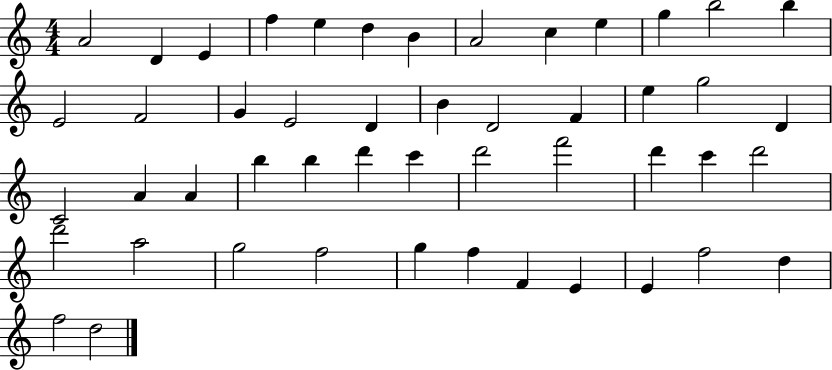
{
  \clef treble
  \numericTimeSignature
  \time 4/4
  \key c \major
  a'2 d'4 e'4 | f''4 e''4 d''4 b'4 | a'2 c''4 e''4 | g''4 b''2 b''4 | \break e'2 f'2 | g'4 e'2 d'4 | b'4 d'2 f'4 | e''4 g''2 d'4 | \break c'2 a'4 a'4 | b''4 b''4 d'''4 c'''4 | d'''2 f'''2 | d'''4 c'''4 d'''2 | \break d'''2 a''2 | g''2 f''2 | g''4 f''4 f'4 e'4 | e'4 f''2 d''4 | \break f''2 d''2 | \bar "|."
}